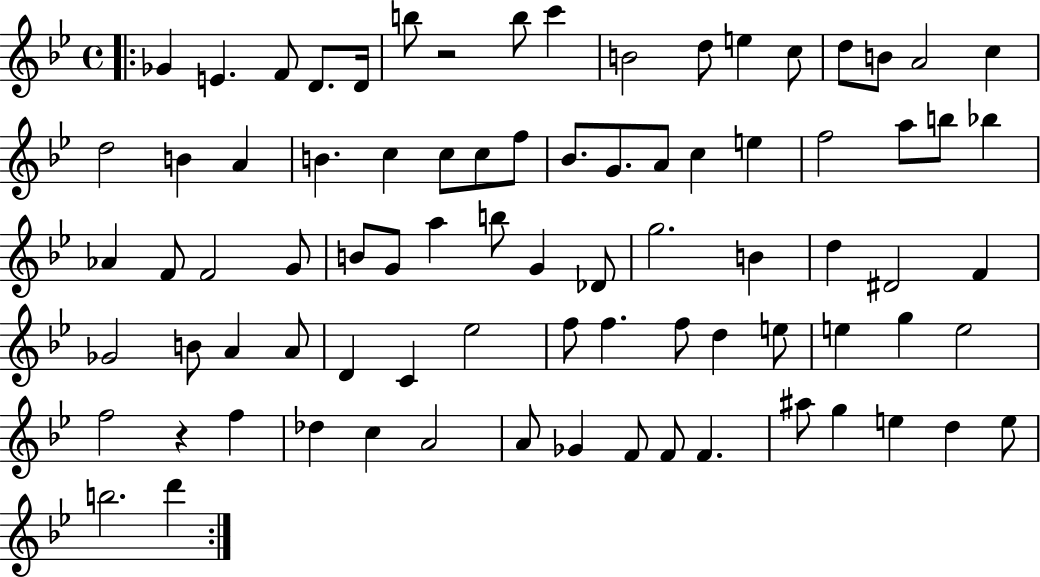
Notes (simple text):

Gb4/q E4/q. F4/e D4/e. D4/s B5/e R/h B5/e C6/q B4/h D5/e E5/q C5/e D5/e B4/e A4/h C5/q D5/h B4/q A4/q B4/q. C5/q C5/e C5/e F5/e Bb4/e. G4/e. A4/e C5/q E5/q F5/h A5/e B5/e Bb5/q Ab4/q F4/e F4/h G4/e B4/e G4/e A5/q B5/e G4/q Db4/e G5/h. B4/q D5/q D#4/h F4/q Gb4/h B4/e A4/q A4/e D4/q C4/q Eb5/h F5/e F5/q. F5/e D5/q E5/e E5/q G5/q E5/h F5/h R/q F5/q Db5/q C5/q A4/h A4/e Gb4/q F4/e F4/e F4/q. A#5/e G5/q E5/q D5/q E5/e B5/h. D6/q